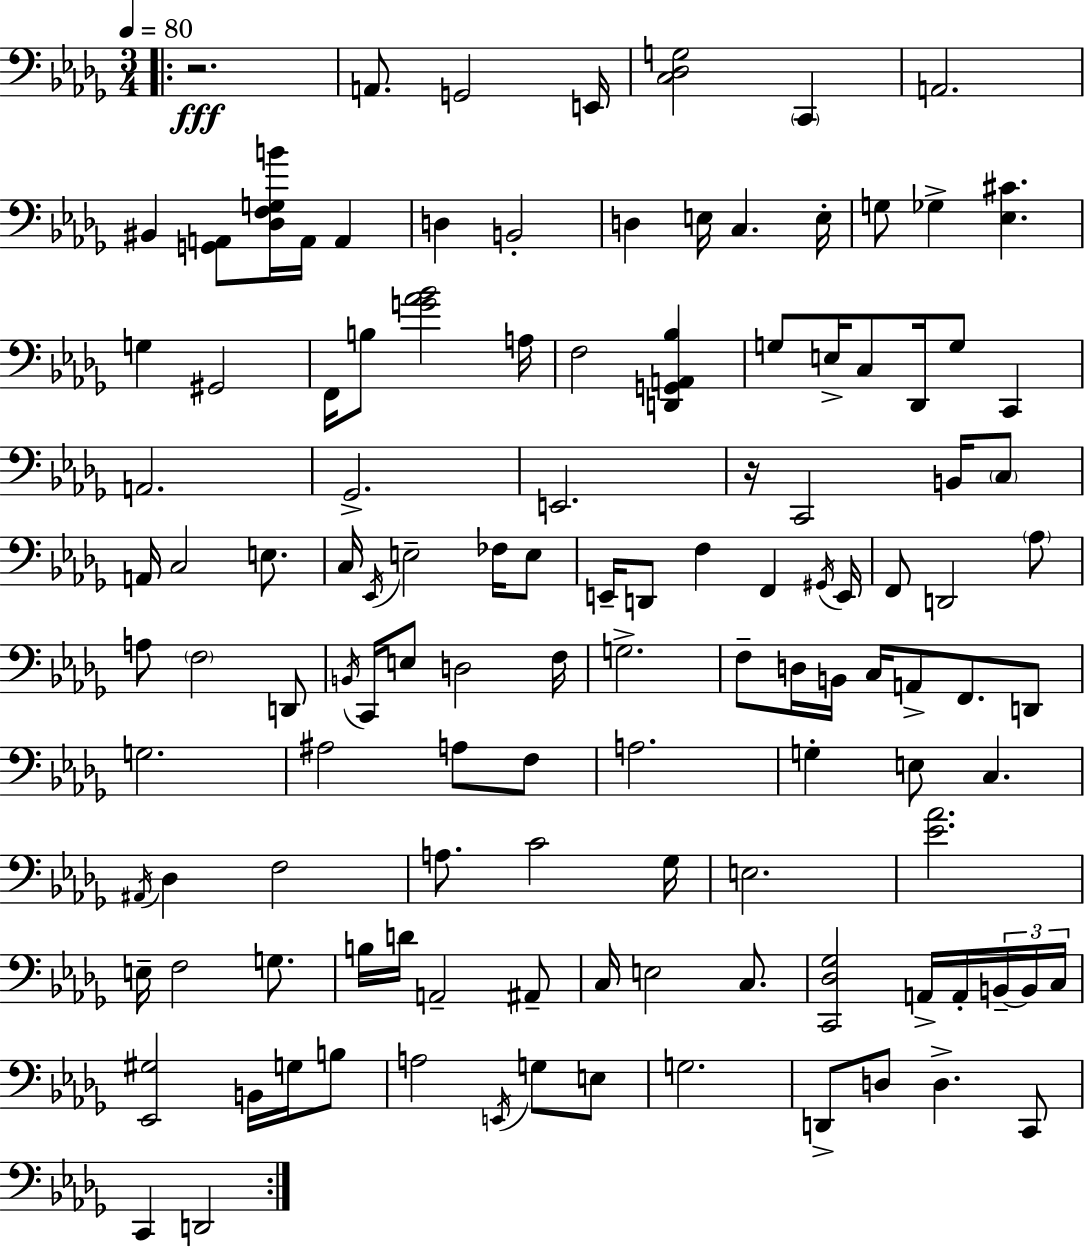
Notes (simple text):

R/h. A2/e. G2/h E2/s [C3,Db3,G3]/h C2/q A2/h. B#2/q [G2,A2]/e [Db3,F3,G3,B4]/s A2/s A2/q D3/q B2/h D3/q E3/s C3/q. E3/s G3/e Gb3/q [Eb3,C#4]/q. G3/q G#2/h F2/s B3/e [G4,Ab4,Bb4]/h A3/s F3/h [D2,G2,A2,Bb3]/q G3/e E3/s C3/e Db2/s G3/e C2/q A2/h. Gb2/h. E2/h. R/s C2/h B2/s C3/e A2/s C3/h E3/e. C3/s {Eb2/s} E3/h Fb3/s E3/e E2/s D2/e F3/q F2/q {G#2/s} E2/s F2/e D2/h Ab3/e A3/e F3/h D2/e {B2/s} C2/s E3/e D3/h F3/s G3/h. F3/e D3/s B2/s C3/s A2/e F2/e. D2/e G3/h. A#3/h A3/e F3/e A3/h. G3/q E3/e C3/q. {A#2/s} Db3/q F3/h A3/e. C4/h Gb3/s E3/h. [Eb4,Ab4]/h. E3/s F3/h G3/e. B3/s D4/s A2/h A#2/e C3/s E3/h C3/e. [C2,Db3,Gb3]/h A2/s A2/s 3(B2/s B2/s C3/s) [Eb2,G#3]/h B2/s G3/s B3/e A3/h {E2/s} G3/e E3/e G3/h. D2/e D3/e D3/q. C2/e C2/q D2/h